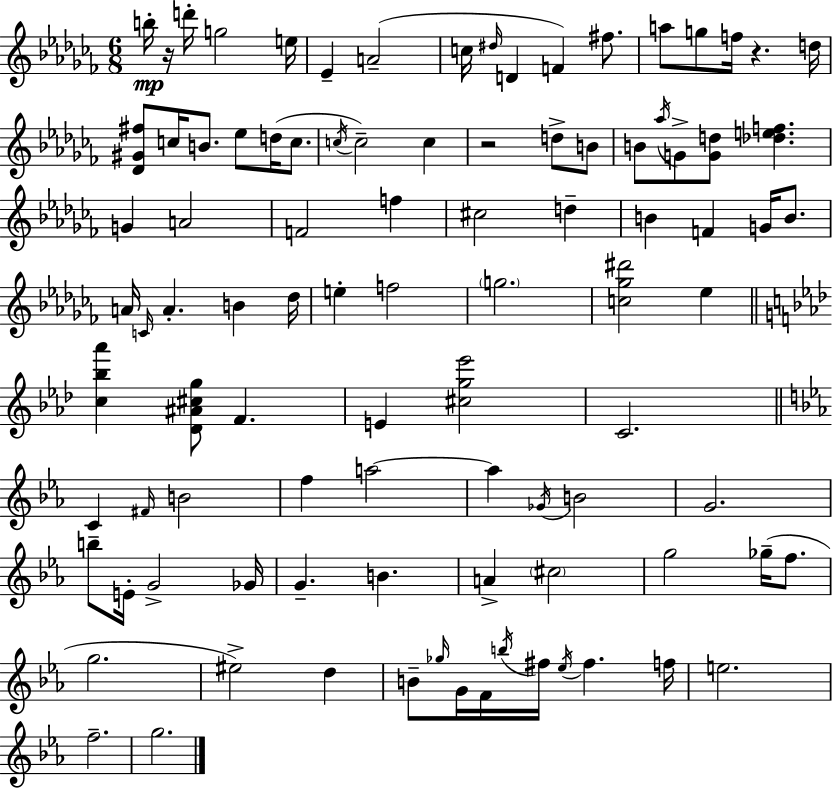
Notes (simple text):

B5/s R/s D6/s G5/h E5/s Eb4/q A4/h C5/s {D#5/s} D4/q F4/q F#5/e. A5/e G5/e F5/s R/q. D5/s [Db4,G#4,F#5]/e C5/s B4/e. Eb5/e D5/s C5/e. {C5/s} C5/h C5/q R/h D5/e B4/e B4/e {Ab5/s} G4/e [G4,D5]/e [Db5,E5,F5]/q. G4/q A4/h F4/h F5/q C#5/h D5/q B4/q F4/q G4/s B4/e. A4/s {C4/s} A4/q. B4/q Db5/s E5/q F5/h G5/h. [C5,Gb5,D#6]/h Eb5/q [C5,Bb5,Ab6]/q [Db4,A#4,C#5,G5]/e F4/q. E4/q [C#5,G5,Eb6]/h C4/h. C4/q {F#4/s} B4/h F5/q A5/h A5/q {Gb4/s} B4/h G4/h. B5/e E4/s G4/h Gb4/s G4/q. B4/q. A4/q C#5/h G5/h Gb5/s F5/e. G5/h. E#5/h D5/q B4/e {Gb5/s} G4/s F4/s {B5/s} F#5/s {Eb5/s} F#5/q. F5/s E5/h. F5/h. G5/h.